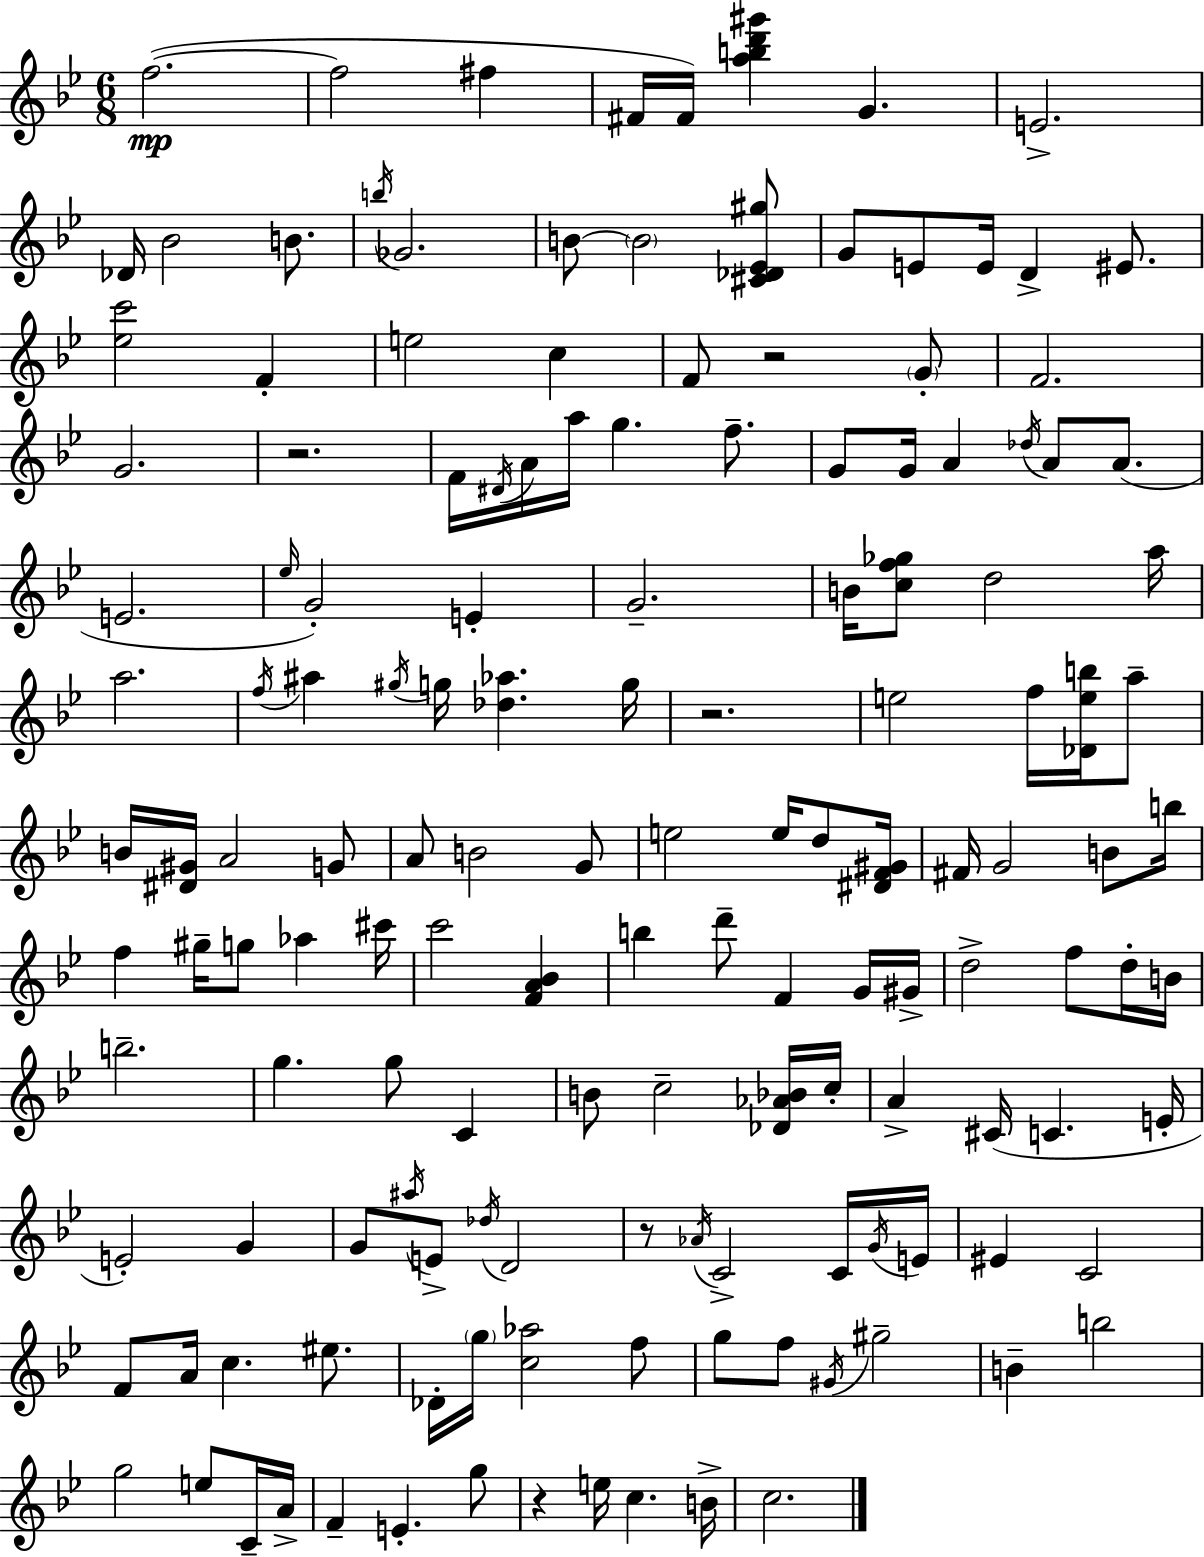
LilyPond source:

{
  \clef treble
  \numericTimeSignature
  \time 6/8
  \key bes \major
  f''2.~(\mp | f''2 fis''4 | fis'16 fis'16) <a'' b'' d''' gis'''>4 g'4. | e'2.-> | \break des'16 bes'2 b'8. | \acciaccatura { b''16 } ges'2. | b'8~ \parenthesize b'2 <cis' des' ees' gis''>8 | g'8 e'8 e'16 d'4-> eis'8. | \break <ees'' c'''>2 f'4-. | e''2 c''4 | f'8 r2 \parenthesize g'8-. | f'2. | \break g'2. | r2. | f'16 \acciaccatura { dis'16 } a'16 a''16 g''4. f''8.-- | g'8 g'16 a'4 \acciaccatura { des''16 } a'8 a'8.( | \break e'2. | \grace { ees''16 } g'2-.) e'4-. | g'2.-- | b'16 <c'' f'' ges''>8 d''2 a''16 | \break a''2. | \acciaccatura { f''16 } ais''4 \acciaccatura { gis''16 } g''16 <des'' aes''>4. g''16 | r2. | e''2 f''16 <des' e'' b''>16 a''8-- | \break b'16 <dis' gis'>16 a'2 g'8 | a'8 b'2 g'8 | e''2 e''16 d''8 <dis' f' gis'>16 | fis'16 g'2 b'8 b''16 | \break f''4 gis''16-- g''8 aes''4 cis'''16 | c'''2 <f' a' bes'>4 | b''4 d'''8-- f'4 g'16 gis'16-> | d''2-> f''8 d''16-. b'16 | \break b''2.-- | g''4. g''8 c'4 | b'8 c''2-- <des' aes' bes'>16 c''16-. | a'4-> cis'16( c'4. e'16-. | \break e'2-.) g'4 | g'8 \acciaccatura { ais''16 } e'8-> \acciaccatura { des''16 } d'2 | r8 \acciaccatura { aes'16 } c'2-> c'16 \acciaccatura { g'16 } e'16 | eis'4 c'2 | \break f'8 a'16 c''4. eis''8. | des'16-. \parenthesize g''16 <c'' aes''>2 f''8 | g''8 f''8 \acciaccatura { gis'16 } gis''2-- | b'4-- b''2 | \break g''2 e''8 c'16-- a'16-> | f'4-- e'4.-. g''8 | r4 e''16 c''4. b'16-> | c''2. | \break \bar "|."
}